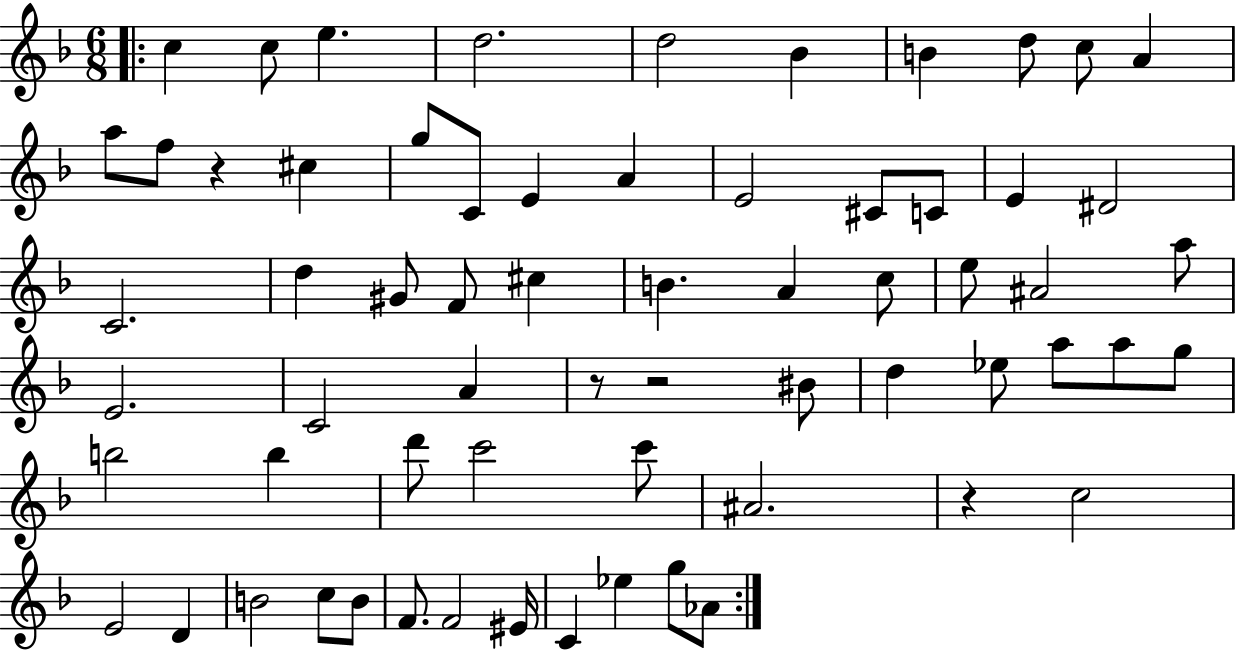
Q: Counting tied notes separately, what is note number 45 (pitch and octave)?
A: D6